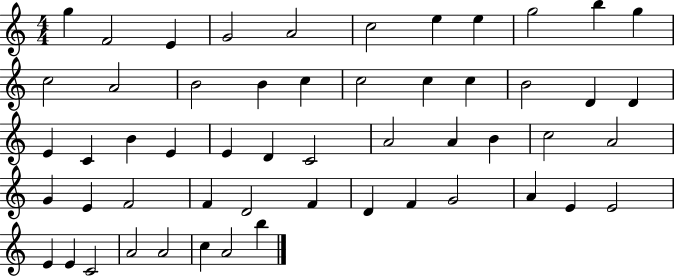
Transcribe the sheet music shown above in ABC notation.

X:1
T:
M:4/4
L:1/8
K:C
g2 F4 E2 | G4 A4 | c4 e2 e2 | g4 b2 g2 |
c4 A4 | B4 B2 c2 | c4 c2 c2 | B4 D2 D2 |
E2 C2 B2 E2 | E2 D2 C4 | A4 A2 B2 | c4 A4 |
G2 E2 F4 | F2 D4 F2 | D2 F2 G4 | A2 E2 E4 |
E2 E2 C4 | A4 A4 | c2 A4 b2 |]